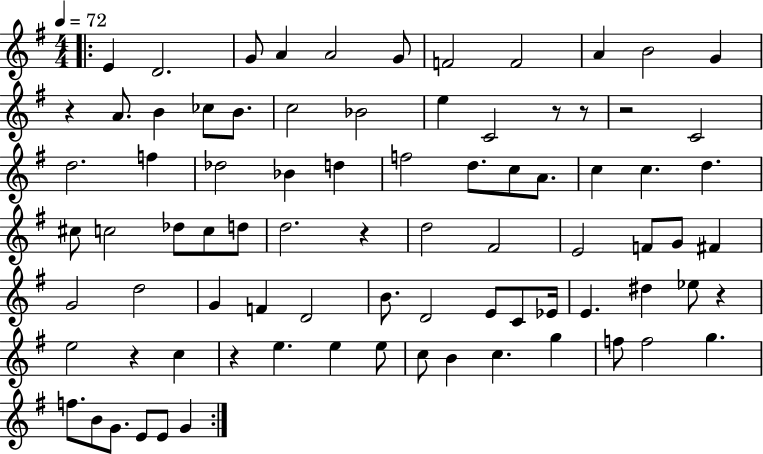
{
  \clef treble
  \numericTimeSignature
  \time 4/4
  \key g \major
  \tempo 4 = 72
  \repeat volta 2 { \bar ".|:" e'4 d'2. | g'8 a'4 a'2 g'8 | f'2 f'2 | a'4 b'2 g'4 | \break r4 a'8. b'4 ces''8 b'8. | c''2 bes'2 | e''4 c'2 r8 r8 | r2 c'2 | \break d''2. f''4 | des''2 bes'4 d''4 | f''2 d''8. c''8 a'8. | c''4 c''4. d''4. | \break cis''8 c''2 des''8 c''8 d''8 | d''2. r4 | d''2 fis'2 | e'2 f'8 g'8 fis'4 | \break g'2 d''2 | g'4 f'4 d'2 | b'8. d'2 e'8 c'8 ees'16 | e'4. dis''4 ees''8 r4 | \break e''2 r4 c''4 | r4 e''4. e''4 e''8 | c''8 b'4 c''4. g''4 | f''8 f''2 g''4. | \break f''8. b'8 g'8. e'8 e'8 g'4 | }
}